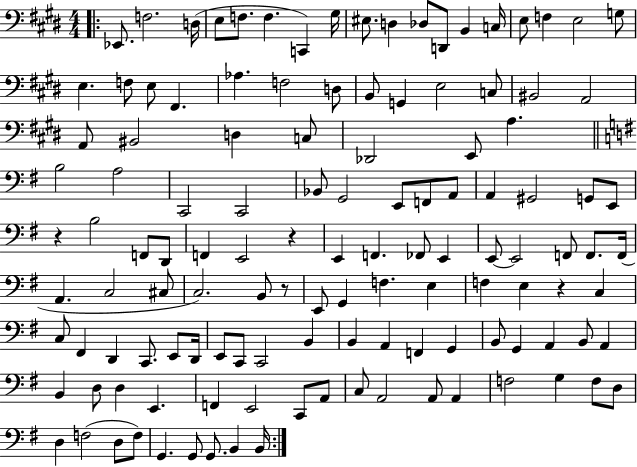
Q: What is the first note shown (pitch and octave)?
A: Eb2